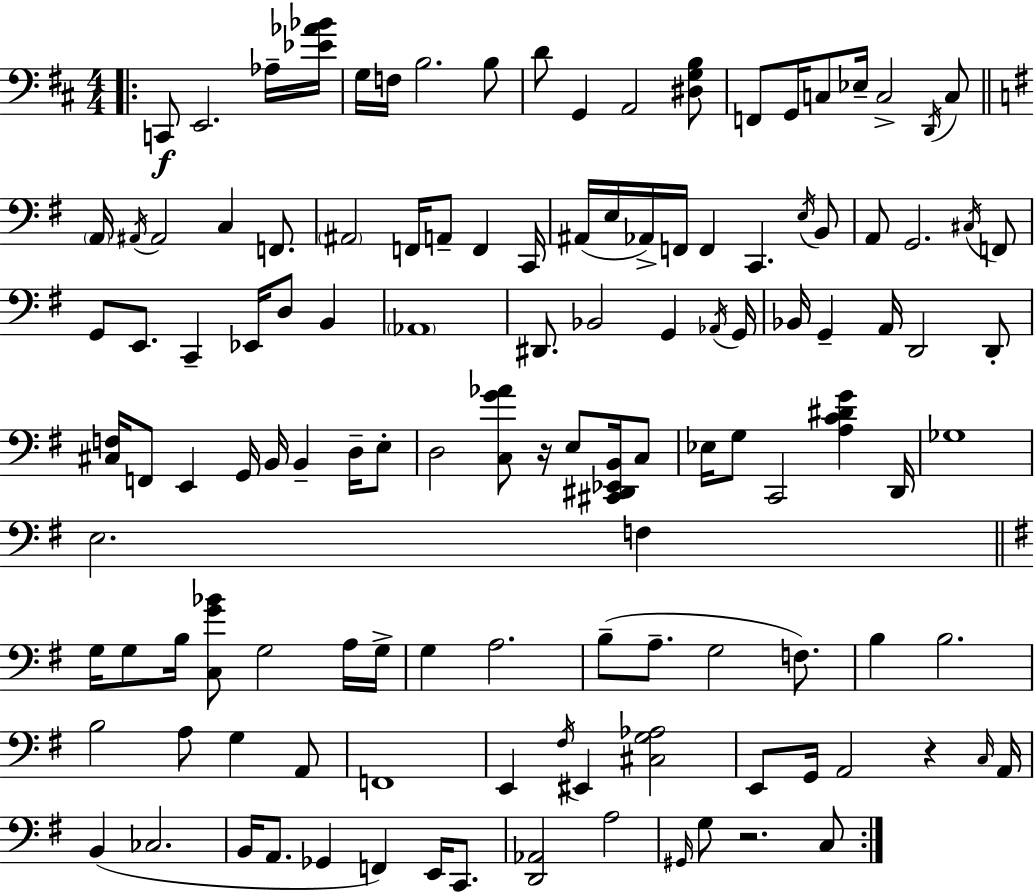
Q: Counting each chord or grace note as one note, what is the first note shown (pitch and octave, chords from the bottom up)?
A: C2